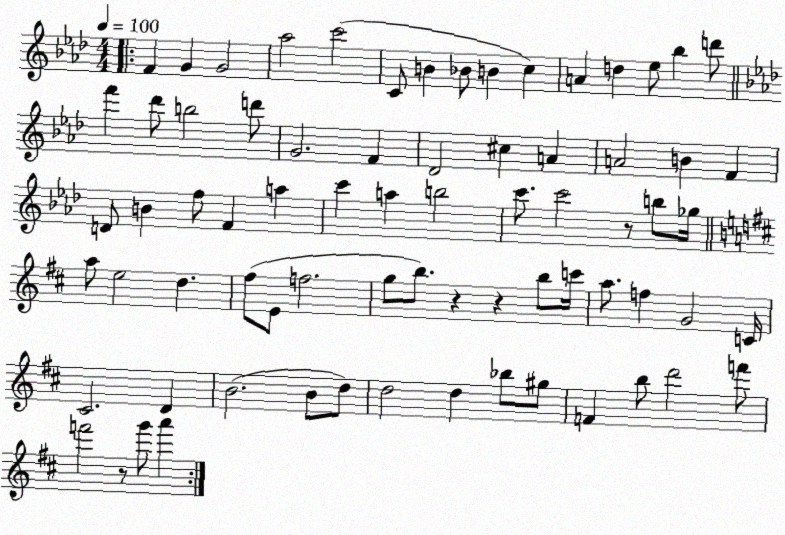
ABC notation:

X:1
T:
M:4/4
L:1/8
Q:1/4=100
K:Ab
|: F2 G2 G4 | a4 (c'4 | C =B2 _B =B2 c2) | =A2 =d2 e b2 =d' ||
K:Ab
f'2 d' =b4 =d' | G6 F2 | D4 ^c2 =A2 | =A4 =B2 F2 |
=D =B2 f F2 =a2 | c'2 =a2 =b4 | c'3/2 c'4 z =b _g/2 ||
K:D
a e4 d3 | (f E =f6 | g b3/2) z2 z2 b =c'/2 | a3/2 =f2 G4 =C/2 |
C6 D2 | (B6 B d) | d4 d2 _b ^g | =F2 b d'4 =f' |
=f'4 z g' a'2 :|